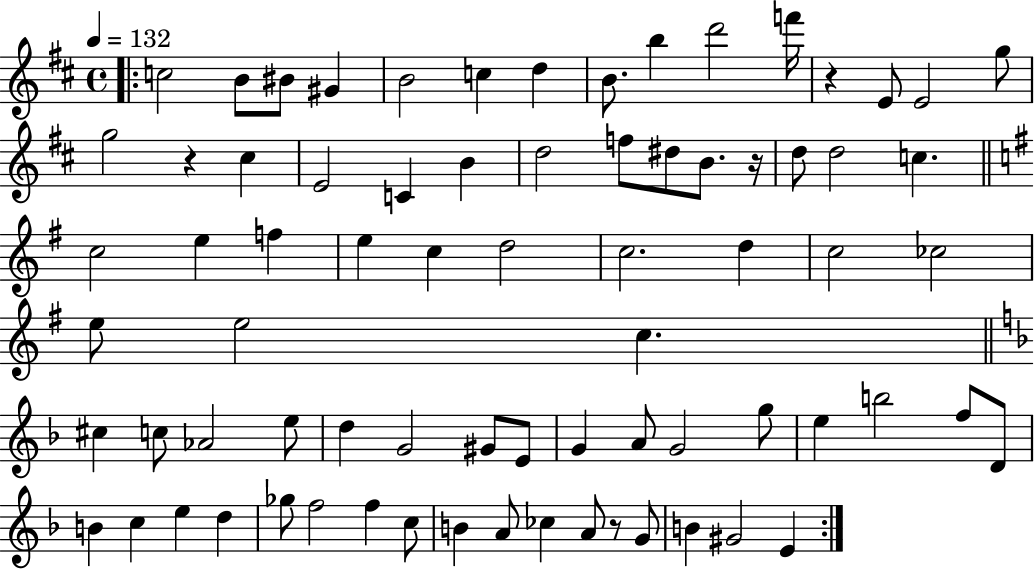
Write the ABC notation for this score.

X:1
T:
M:C
L:1/8
Q:1/4=132
K:D
|: =c4 B ^B ^G2 | B4 =c2 d2 | B3/2 b2 d'4 =f'/2 | z2 E E4 g |
g4 z2 c2 | E4 =C2 B2 | d4 =f ^d B3/2 z/2 | d d4 =c3 ||
K:G
c4 e2 =f2 | e2 c2 d4 | c6 d2 | c4 _c4 |
e e4 c3 ||
K:Dm
^c2 =c _A4 e | d2 G4 ^G E | G2 A G4 g | e2 =b4 f D |
=B2 c2 e2 d2 | _g f4 f2 c | =B2 A _c2 A z G | =B2 ^G4 E2 :|